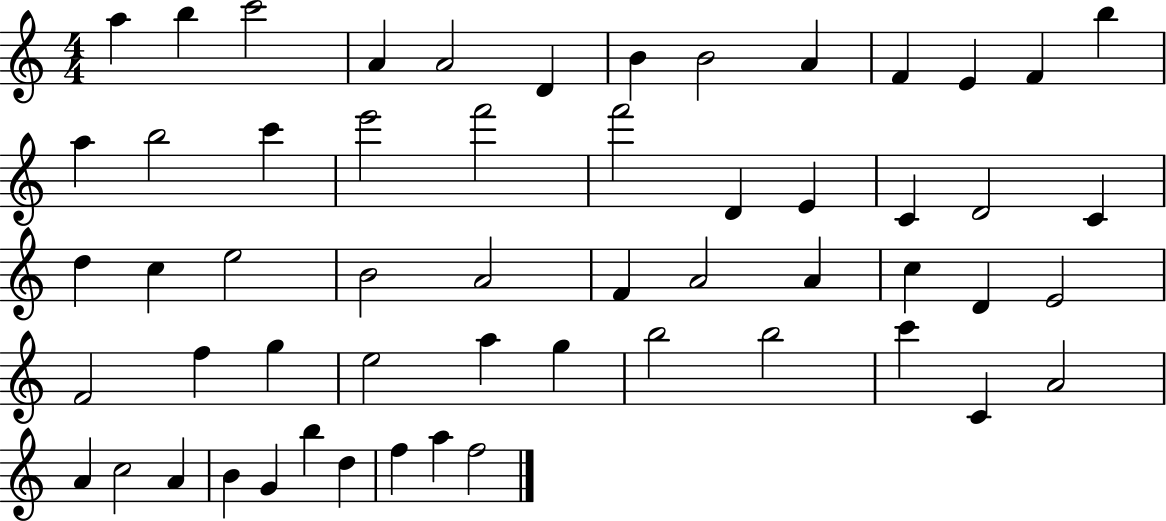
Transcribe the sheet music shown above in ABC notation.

X:1
T:
M:4/4
L:1/8
K:C
a2 b2 c'4 | A2 A4 D2 | B2 B4 A2 | F2 E2 F2 b2 |
a2 b4 c'2 | e'4 f'4 | f'4 D2 E2 | C2 D4 C2 |
d2 c2 e4 | B4 A4 | F2 A4 A2 | c2 D2 E4 |
F4 f2 g2 | e4 a2 g2 | b4 b4 | c'2 C2 A4 |
A2 c4 A2 | B2 G2 b2 d2 | f2 a2 f4 |]